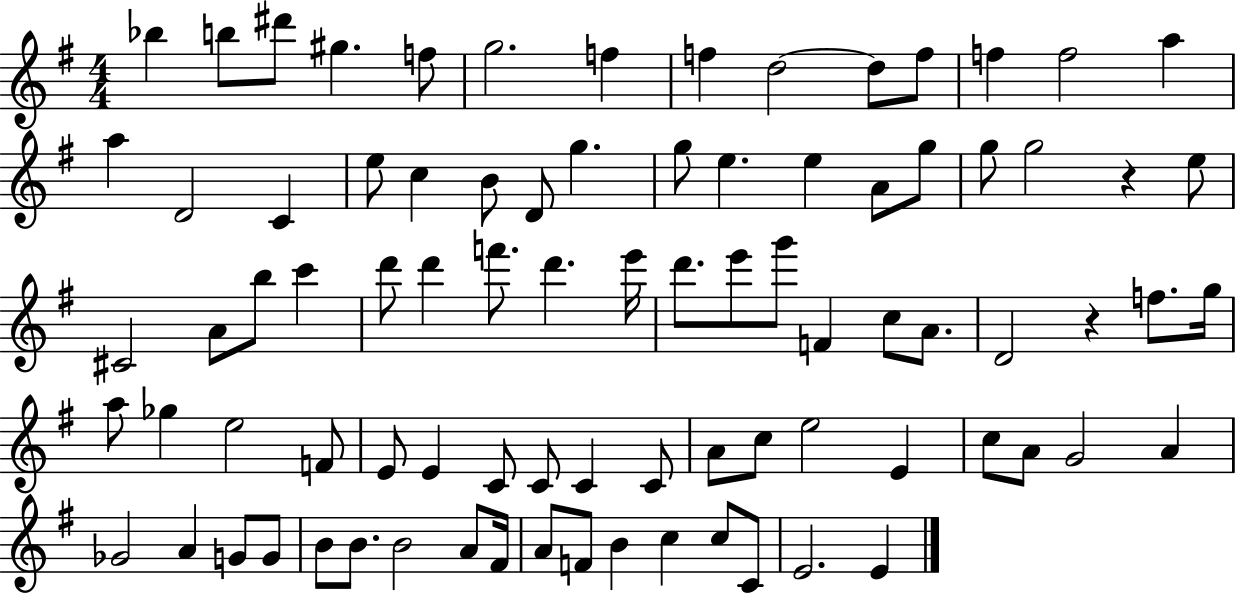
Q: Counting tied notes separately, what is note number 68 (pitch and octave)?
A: A4